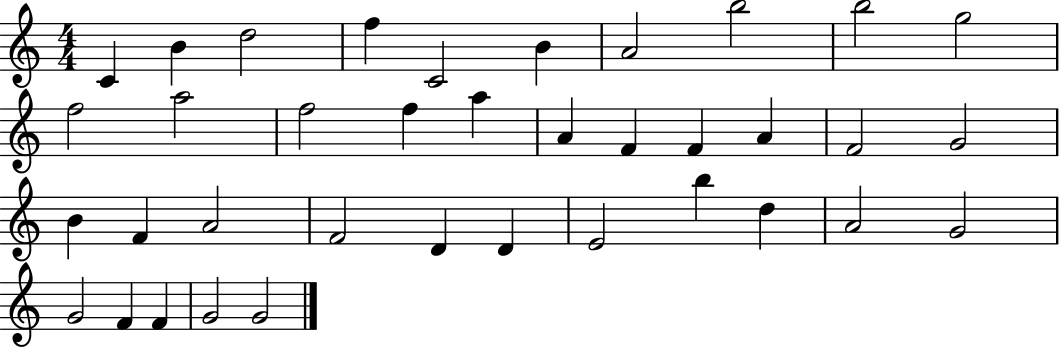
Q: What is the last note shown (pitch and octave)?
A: G4